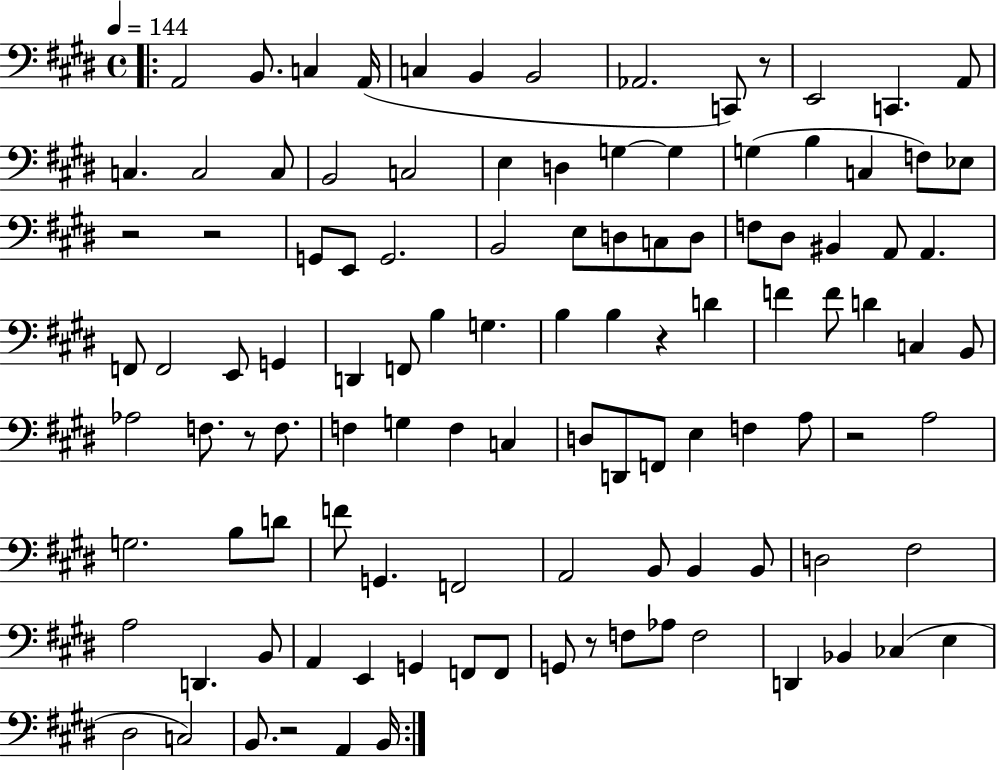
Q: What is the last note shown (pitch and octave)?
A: B2